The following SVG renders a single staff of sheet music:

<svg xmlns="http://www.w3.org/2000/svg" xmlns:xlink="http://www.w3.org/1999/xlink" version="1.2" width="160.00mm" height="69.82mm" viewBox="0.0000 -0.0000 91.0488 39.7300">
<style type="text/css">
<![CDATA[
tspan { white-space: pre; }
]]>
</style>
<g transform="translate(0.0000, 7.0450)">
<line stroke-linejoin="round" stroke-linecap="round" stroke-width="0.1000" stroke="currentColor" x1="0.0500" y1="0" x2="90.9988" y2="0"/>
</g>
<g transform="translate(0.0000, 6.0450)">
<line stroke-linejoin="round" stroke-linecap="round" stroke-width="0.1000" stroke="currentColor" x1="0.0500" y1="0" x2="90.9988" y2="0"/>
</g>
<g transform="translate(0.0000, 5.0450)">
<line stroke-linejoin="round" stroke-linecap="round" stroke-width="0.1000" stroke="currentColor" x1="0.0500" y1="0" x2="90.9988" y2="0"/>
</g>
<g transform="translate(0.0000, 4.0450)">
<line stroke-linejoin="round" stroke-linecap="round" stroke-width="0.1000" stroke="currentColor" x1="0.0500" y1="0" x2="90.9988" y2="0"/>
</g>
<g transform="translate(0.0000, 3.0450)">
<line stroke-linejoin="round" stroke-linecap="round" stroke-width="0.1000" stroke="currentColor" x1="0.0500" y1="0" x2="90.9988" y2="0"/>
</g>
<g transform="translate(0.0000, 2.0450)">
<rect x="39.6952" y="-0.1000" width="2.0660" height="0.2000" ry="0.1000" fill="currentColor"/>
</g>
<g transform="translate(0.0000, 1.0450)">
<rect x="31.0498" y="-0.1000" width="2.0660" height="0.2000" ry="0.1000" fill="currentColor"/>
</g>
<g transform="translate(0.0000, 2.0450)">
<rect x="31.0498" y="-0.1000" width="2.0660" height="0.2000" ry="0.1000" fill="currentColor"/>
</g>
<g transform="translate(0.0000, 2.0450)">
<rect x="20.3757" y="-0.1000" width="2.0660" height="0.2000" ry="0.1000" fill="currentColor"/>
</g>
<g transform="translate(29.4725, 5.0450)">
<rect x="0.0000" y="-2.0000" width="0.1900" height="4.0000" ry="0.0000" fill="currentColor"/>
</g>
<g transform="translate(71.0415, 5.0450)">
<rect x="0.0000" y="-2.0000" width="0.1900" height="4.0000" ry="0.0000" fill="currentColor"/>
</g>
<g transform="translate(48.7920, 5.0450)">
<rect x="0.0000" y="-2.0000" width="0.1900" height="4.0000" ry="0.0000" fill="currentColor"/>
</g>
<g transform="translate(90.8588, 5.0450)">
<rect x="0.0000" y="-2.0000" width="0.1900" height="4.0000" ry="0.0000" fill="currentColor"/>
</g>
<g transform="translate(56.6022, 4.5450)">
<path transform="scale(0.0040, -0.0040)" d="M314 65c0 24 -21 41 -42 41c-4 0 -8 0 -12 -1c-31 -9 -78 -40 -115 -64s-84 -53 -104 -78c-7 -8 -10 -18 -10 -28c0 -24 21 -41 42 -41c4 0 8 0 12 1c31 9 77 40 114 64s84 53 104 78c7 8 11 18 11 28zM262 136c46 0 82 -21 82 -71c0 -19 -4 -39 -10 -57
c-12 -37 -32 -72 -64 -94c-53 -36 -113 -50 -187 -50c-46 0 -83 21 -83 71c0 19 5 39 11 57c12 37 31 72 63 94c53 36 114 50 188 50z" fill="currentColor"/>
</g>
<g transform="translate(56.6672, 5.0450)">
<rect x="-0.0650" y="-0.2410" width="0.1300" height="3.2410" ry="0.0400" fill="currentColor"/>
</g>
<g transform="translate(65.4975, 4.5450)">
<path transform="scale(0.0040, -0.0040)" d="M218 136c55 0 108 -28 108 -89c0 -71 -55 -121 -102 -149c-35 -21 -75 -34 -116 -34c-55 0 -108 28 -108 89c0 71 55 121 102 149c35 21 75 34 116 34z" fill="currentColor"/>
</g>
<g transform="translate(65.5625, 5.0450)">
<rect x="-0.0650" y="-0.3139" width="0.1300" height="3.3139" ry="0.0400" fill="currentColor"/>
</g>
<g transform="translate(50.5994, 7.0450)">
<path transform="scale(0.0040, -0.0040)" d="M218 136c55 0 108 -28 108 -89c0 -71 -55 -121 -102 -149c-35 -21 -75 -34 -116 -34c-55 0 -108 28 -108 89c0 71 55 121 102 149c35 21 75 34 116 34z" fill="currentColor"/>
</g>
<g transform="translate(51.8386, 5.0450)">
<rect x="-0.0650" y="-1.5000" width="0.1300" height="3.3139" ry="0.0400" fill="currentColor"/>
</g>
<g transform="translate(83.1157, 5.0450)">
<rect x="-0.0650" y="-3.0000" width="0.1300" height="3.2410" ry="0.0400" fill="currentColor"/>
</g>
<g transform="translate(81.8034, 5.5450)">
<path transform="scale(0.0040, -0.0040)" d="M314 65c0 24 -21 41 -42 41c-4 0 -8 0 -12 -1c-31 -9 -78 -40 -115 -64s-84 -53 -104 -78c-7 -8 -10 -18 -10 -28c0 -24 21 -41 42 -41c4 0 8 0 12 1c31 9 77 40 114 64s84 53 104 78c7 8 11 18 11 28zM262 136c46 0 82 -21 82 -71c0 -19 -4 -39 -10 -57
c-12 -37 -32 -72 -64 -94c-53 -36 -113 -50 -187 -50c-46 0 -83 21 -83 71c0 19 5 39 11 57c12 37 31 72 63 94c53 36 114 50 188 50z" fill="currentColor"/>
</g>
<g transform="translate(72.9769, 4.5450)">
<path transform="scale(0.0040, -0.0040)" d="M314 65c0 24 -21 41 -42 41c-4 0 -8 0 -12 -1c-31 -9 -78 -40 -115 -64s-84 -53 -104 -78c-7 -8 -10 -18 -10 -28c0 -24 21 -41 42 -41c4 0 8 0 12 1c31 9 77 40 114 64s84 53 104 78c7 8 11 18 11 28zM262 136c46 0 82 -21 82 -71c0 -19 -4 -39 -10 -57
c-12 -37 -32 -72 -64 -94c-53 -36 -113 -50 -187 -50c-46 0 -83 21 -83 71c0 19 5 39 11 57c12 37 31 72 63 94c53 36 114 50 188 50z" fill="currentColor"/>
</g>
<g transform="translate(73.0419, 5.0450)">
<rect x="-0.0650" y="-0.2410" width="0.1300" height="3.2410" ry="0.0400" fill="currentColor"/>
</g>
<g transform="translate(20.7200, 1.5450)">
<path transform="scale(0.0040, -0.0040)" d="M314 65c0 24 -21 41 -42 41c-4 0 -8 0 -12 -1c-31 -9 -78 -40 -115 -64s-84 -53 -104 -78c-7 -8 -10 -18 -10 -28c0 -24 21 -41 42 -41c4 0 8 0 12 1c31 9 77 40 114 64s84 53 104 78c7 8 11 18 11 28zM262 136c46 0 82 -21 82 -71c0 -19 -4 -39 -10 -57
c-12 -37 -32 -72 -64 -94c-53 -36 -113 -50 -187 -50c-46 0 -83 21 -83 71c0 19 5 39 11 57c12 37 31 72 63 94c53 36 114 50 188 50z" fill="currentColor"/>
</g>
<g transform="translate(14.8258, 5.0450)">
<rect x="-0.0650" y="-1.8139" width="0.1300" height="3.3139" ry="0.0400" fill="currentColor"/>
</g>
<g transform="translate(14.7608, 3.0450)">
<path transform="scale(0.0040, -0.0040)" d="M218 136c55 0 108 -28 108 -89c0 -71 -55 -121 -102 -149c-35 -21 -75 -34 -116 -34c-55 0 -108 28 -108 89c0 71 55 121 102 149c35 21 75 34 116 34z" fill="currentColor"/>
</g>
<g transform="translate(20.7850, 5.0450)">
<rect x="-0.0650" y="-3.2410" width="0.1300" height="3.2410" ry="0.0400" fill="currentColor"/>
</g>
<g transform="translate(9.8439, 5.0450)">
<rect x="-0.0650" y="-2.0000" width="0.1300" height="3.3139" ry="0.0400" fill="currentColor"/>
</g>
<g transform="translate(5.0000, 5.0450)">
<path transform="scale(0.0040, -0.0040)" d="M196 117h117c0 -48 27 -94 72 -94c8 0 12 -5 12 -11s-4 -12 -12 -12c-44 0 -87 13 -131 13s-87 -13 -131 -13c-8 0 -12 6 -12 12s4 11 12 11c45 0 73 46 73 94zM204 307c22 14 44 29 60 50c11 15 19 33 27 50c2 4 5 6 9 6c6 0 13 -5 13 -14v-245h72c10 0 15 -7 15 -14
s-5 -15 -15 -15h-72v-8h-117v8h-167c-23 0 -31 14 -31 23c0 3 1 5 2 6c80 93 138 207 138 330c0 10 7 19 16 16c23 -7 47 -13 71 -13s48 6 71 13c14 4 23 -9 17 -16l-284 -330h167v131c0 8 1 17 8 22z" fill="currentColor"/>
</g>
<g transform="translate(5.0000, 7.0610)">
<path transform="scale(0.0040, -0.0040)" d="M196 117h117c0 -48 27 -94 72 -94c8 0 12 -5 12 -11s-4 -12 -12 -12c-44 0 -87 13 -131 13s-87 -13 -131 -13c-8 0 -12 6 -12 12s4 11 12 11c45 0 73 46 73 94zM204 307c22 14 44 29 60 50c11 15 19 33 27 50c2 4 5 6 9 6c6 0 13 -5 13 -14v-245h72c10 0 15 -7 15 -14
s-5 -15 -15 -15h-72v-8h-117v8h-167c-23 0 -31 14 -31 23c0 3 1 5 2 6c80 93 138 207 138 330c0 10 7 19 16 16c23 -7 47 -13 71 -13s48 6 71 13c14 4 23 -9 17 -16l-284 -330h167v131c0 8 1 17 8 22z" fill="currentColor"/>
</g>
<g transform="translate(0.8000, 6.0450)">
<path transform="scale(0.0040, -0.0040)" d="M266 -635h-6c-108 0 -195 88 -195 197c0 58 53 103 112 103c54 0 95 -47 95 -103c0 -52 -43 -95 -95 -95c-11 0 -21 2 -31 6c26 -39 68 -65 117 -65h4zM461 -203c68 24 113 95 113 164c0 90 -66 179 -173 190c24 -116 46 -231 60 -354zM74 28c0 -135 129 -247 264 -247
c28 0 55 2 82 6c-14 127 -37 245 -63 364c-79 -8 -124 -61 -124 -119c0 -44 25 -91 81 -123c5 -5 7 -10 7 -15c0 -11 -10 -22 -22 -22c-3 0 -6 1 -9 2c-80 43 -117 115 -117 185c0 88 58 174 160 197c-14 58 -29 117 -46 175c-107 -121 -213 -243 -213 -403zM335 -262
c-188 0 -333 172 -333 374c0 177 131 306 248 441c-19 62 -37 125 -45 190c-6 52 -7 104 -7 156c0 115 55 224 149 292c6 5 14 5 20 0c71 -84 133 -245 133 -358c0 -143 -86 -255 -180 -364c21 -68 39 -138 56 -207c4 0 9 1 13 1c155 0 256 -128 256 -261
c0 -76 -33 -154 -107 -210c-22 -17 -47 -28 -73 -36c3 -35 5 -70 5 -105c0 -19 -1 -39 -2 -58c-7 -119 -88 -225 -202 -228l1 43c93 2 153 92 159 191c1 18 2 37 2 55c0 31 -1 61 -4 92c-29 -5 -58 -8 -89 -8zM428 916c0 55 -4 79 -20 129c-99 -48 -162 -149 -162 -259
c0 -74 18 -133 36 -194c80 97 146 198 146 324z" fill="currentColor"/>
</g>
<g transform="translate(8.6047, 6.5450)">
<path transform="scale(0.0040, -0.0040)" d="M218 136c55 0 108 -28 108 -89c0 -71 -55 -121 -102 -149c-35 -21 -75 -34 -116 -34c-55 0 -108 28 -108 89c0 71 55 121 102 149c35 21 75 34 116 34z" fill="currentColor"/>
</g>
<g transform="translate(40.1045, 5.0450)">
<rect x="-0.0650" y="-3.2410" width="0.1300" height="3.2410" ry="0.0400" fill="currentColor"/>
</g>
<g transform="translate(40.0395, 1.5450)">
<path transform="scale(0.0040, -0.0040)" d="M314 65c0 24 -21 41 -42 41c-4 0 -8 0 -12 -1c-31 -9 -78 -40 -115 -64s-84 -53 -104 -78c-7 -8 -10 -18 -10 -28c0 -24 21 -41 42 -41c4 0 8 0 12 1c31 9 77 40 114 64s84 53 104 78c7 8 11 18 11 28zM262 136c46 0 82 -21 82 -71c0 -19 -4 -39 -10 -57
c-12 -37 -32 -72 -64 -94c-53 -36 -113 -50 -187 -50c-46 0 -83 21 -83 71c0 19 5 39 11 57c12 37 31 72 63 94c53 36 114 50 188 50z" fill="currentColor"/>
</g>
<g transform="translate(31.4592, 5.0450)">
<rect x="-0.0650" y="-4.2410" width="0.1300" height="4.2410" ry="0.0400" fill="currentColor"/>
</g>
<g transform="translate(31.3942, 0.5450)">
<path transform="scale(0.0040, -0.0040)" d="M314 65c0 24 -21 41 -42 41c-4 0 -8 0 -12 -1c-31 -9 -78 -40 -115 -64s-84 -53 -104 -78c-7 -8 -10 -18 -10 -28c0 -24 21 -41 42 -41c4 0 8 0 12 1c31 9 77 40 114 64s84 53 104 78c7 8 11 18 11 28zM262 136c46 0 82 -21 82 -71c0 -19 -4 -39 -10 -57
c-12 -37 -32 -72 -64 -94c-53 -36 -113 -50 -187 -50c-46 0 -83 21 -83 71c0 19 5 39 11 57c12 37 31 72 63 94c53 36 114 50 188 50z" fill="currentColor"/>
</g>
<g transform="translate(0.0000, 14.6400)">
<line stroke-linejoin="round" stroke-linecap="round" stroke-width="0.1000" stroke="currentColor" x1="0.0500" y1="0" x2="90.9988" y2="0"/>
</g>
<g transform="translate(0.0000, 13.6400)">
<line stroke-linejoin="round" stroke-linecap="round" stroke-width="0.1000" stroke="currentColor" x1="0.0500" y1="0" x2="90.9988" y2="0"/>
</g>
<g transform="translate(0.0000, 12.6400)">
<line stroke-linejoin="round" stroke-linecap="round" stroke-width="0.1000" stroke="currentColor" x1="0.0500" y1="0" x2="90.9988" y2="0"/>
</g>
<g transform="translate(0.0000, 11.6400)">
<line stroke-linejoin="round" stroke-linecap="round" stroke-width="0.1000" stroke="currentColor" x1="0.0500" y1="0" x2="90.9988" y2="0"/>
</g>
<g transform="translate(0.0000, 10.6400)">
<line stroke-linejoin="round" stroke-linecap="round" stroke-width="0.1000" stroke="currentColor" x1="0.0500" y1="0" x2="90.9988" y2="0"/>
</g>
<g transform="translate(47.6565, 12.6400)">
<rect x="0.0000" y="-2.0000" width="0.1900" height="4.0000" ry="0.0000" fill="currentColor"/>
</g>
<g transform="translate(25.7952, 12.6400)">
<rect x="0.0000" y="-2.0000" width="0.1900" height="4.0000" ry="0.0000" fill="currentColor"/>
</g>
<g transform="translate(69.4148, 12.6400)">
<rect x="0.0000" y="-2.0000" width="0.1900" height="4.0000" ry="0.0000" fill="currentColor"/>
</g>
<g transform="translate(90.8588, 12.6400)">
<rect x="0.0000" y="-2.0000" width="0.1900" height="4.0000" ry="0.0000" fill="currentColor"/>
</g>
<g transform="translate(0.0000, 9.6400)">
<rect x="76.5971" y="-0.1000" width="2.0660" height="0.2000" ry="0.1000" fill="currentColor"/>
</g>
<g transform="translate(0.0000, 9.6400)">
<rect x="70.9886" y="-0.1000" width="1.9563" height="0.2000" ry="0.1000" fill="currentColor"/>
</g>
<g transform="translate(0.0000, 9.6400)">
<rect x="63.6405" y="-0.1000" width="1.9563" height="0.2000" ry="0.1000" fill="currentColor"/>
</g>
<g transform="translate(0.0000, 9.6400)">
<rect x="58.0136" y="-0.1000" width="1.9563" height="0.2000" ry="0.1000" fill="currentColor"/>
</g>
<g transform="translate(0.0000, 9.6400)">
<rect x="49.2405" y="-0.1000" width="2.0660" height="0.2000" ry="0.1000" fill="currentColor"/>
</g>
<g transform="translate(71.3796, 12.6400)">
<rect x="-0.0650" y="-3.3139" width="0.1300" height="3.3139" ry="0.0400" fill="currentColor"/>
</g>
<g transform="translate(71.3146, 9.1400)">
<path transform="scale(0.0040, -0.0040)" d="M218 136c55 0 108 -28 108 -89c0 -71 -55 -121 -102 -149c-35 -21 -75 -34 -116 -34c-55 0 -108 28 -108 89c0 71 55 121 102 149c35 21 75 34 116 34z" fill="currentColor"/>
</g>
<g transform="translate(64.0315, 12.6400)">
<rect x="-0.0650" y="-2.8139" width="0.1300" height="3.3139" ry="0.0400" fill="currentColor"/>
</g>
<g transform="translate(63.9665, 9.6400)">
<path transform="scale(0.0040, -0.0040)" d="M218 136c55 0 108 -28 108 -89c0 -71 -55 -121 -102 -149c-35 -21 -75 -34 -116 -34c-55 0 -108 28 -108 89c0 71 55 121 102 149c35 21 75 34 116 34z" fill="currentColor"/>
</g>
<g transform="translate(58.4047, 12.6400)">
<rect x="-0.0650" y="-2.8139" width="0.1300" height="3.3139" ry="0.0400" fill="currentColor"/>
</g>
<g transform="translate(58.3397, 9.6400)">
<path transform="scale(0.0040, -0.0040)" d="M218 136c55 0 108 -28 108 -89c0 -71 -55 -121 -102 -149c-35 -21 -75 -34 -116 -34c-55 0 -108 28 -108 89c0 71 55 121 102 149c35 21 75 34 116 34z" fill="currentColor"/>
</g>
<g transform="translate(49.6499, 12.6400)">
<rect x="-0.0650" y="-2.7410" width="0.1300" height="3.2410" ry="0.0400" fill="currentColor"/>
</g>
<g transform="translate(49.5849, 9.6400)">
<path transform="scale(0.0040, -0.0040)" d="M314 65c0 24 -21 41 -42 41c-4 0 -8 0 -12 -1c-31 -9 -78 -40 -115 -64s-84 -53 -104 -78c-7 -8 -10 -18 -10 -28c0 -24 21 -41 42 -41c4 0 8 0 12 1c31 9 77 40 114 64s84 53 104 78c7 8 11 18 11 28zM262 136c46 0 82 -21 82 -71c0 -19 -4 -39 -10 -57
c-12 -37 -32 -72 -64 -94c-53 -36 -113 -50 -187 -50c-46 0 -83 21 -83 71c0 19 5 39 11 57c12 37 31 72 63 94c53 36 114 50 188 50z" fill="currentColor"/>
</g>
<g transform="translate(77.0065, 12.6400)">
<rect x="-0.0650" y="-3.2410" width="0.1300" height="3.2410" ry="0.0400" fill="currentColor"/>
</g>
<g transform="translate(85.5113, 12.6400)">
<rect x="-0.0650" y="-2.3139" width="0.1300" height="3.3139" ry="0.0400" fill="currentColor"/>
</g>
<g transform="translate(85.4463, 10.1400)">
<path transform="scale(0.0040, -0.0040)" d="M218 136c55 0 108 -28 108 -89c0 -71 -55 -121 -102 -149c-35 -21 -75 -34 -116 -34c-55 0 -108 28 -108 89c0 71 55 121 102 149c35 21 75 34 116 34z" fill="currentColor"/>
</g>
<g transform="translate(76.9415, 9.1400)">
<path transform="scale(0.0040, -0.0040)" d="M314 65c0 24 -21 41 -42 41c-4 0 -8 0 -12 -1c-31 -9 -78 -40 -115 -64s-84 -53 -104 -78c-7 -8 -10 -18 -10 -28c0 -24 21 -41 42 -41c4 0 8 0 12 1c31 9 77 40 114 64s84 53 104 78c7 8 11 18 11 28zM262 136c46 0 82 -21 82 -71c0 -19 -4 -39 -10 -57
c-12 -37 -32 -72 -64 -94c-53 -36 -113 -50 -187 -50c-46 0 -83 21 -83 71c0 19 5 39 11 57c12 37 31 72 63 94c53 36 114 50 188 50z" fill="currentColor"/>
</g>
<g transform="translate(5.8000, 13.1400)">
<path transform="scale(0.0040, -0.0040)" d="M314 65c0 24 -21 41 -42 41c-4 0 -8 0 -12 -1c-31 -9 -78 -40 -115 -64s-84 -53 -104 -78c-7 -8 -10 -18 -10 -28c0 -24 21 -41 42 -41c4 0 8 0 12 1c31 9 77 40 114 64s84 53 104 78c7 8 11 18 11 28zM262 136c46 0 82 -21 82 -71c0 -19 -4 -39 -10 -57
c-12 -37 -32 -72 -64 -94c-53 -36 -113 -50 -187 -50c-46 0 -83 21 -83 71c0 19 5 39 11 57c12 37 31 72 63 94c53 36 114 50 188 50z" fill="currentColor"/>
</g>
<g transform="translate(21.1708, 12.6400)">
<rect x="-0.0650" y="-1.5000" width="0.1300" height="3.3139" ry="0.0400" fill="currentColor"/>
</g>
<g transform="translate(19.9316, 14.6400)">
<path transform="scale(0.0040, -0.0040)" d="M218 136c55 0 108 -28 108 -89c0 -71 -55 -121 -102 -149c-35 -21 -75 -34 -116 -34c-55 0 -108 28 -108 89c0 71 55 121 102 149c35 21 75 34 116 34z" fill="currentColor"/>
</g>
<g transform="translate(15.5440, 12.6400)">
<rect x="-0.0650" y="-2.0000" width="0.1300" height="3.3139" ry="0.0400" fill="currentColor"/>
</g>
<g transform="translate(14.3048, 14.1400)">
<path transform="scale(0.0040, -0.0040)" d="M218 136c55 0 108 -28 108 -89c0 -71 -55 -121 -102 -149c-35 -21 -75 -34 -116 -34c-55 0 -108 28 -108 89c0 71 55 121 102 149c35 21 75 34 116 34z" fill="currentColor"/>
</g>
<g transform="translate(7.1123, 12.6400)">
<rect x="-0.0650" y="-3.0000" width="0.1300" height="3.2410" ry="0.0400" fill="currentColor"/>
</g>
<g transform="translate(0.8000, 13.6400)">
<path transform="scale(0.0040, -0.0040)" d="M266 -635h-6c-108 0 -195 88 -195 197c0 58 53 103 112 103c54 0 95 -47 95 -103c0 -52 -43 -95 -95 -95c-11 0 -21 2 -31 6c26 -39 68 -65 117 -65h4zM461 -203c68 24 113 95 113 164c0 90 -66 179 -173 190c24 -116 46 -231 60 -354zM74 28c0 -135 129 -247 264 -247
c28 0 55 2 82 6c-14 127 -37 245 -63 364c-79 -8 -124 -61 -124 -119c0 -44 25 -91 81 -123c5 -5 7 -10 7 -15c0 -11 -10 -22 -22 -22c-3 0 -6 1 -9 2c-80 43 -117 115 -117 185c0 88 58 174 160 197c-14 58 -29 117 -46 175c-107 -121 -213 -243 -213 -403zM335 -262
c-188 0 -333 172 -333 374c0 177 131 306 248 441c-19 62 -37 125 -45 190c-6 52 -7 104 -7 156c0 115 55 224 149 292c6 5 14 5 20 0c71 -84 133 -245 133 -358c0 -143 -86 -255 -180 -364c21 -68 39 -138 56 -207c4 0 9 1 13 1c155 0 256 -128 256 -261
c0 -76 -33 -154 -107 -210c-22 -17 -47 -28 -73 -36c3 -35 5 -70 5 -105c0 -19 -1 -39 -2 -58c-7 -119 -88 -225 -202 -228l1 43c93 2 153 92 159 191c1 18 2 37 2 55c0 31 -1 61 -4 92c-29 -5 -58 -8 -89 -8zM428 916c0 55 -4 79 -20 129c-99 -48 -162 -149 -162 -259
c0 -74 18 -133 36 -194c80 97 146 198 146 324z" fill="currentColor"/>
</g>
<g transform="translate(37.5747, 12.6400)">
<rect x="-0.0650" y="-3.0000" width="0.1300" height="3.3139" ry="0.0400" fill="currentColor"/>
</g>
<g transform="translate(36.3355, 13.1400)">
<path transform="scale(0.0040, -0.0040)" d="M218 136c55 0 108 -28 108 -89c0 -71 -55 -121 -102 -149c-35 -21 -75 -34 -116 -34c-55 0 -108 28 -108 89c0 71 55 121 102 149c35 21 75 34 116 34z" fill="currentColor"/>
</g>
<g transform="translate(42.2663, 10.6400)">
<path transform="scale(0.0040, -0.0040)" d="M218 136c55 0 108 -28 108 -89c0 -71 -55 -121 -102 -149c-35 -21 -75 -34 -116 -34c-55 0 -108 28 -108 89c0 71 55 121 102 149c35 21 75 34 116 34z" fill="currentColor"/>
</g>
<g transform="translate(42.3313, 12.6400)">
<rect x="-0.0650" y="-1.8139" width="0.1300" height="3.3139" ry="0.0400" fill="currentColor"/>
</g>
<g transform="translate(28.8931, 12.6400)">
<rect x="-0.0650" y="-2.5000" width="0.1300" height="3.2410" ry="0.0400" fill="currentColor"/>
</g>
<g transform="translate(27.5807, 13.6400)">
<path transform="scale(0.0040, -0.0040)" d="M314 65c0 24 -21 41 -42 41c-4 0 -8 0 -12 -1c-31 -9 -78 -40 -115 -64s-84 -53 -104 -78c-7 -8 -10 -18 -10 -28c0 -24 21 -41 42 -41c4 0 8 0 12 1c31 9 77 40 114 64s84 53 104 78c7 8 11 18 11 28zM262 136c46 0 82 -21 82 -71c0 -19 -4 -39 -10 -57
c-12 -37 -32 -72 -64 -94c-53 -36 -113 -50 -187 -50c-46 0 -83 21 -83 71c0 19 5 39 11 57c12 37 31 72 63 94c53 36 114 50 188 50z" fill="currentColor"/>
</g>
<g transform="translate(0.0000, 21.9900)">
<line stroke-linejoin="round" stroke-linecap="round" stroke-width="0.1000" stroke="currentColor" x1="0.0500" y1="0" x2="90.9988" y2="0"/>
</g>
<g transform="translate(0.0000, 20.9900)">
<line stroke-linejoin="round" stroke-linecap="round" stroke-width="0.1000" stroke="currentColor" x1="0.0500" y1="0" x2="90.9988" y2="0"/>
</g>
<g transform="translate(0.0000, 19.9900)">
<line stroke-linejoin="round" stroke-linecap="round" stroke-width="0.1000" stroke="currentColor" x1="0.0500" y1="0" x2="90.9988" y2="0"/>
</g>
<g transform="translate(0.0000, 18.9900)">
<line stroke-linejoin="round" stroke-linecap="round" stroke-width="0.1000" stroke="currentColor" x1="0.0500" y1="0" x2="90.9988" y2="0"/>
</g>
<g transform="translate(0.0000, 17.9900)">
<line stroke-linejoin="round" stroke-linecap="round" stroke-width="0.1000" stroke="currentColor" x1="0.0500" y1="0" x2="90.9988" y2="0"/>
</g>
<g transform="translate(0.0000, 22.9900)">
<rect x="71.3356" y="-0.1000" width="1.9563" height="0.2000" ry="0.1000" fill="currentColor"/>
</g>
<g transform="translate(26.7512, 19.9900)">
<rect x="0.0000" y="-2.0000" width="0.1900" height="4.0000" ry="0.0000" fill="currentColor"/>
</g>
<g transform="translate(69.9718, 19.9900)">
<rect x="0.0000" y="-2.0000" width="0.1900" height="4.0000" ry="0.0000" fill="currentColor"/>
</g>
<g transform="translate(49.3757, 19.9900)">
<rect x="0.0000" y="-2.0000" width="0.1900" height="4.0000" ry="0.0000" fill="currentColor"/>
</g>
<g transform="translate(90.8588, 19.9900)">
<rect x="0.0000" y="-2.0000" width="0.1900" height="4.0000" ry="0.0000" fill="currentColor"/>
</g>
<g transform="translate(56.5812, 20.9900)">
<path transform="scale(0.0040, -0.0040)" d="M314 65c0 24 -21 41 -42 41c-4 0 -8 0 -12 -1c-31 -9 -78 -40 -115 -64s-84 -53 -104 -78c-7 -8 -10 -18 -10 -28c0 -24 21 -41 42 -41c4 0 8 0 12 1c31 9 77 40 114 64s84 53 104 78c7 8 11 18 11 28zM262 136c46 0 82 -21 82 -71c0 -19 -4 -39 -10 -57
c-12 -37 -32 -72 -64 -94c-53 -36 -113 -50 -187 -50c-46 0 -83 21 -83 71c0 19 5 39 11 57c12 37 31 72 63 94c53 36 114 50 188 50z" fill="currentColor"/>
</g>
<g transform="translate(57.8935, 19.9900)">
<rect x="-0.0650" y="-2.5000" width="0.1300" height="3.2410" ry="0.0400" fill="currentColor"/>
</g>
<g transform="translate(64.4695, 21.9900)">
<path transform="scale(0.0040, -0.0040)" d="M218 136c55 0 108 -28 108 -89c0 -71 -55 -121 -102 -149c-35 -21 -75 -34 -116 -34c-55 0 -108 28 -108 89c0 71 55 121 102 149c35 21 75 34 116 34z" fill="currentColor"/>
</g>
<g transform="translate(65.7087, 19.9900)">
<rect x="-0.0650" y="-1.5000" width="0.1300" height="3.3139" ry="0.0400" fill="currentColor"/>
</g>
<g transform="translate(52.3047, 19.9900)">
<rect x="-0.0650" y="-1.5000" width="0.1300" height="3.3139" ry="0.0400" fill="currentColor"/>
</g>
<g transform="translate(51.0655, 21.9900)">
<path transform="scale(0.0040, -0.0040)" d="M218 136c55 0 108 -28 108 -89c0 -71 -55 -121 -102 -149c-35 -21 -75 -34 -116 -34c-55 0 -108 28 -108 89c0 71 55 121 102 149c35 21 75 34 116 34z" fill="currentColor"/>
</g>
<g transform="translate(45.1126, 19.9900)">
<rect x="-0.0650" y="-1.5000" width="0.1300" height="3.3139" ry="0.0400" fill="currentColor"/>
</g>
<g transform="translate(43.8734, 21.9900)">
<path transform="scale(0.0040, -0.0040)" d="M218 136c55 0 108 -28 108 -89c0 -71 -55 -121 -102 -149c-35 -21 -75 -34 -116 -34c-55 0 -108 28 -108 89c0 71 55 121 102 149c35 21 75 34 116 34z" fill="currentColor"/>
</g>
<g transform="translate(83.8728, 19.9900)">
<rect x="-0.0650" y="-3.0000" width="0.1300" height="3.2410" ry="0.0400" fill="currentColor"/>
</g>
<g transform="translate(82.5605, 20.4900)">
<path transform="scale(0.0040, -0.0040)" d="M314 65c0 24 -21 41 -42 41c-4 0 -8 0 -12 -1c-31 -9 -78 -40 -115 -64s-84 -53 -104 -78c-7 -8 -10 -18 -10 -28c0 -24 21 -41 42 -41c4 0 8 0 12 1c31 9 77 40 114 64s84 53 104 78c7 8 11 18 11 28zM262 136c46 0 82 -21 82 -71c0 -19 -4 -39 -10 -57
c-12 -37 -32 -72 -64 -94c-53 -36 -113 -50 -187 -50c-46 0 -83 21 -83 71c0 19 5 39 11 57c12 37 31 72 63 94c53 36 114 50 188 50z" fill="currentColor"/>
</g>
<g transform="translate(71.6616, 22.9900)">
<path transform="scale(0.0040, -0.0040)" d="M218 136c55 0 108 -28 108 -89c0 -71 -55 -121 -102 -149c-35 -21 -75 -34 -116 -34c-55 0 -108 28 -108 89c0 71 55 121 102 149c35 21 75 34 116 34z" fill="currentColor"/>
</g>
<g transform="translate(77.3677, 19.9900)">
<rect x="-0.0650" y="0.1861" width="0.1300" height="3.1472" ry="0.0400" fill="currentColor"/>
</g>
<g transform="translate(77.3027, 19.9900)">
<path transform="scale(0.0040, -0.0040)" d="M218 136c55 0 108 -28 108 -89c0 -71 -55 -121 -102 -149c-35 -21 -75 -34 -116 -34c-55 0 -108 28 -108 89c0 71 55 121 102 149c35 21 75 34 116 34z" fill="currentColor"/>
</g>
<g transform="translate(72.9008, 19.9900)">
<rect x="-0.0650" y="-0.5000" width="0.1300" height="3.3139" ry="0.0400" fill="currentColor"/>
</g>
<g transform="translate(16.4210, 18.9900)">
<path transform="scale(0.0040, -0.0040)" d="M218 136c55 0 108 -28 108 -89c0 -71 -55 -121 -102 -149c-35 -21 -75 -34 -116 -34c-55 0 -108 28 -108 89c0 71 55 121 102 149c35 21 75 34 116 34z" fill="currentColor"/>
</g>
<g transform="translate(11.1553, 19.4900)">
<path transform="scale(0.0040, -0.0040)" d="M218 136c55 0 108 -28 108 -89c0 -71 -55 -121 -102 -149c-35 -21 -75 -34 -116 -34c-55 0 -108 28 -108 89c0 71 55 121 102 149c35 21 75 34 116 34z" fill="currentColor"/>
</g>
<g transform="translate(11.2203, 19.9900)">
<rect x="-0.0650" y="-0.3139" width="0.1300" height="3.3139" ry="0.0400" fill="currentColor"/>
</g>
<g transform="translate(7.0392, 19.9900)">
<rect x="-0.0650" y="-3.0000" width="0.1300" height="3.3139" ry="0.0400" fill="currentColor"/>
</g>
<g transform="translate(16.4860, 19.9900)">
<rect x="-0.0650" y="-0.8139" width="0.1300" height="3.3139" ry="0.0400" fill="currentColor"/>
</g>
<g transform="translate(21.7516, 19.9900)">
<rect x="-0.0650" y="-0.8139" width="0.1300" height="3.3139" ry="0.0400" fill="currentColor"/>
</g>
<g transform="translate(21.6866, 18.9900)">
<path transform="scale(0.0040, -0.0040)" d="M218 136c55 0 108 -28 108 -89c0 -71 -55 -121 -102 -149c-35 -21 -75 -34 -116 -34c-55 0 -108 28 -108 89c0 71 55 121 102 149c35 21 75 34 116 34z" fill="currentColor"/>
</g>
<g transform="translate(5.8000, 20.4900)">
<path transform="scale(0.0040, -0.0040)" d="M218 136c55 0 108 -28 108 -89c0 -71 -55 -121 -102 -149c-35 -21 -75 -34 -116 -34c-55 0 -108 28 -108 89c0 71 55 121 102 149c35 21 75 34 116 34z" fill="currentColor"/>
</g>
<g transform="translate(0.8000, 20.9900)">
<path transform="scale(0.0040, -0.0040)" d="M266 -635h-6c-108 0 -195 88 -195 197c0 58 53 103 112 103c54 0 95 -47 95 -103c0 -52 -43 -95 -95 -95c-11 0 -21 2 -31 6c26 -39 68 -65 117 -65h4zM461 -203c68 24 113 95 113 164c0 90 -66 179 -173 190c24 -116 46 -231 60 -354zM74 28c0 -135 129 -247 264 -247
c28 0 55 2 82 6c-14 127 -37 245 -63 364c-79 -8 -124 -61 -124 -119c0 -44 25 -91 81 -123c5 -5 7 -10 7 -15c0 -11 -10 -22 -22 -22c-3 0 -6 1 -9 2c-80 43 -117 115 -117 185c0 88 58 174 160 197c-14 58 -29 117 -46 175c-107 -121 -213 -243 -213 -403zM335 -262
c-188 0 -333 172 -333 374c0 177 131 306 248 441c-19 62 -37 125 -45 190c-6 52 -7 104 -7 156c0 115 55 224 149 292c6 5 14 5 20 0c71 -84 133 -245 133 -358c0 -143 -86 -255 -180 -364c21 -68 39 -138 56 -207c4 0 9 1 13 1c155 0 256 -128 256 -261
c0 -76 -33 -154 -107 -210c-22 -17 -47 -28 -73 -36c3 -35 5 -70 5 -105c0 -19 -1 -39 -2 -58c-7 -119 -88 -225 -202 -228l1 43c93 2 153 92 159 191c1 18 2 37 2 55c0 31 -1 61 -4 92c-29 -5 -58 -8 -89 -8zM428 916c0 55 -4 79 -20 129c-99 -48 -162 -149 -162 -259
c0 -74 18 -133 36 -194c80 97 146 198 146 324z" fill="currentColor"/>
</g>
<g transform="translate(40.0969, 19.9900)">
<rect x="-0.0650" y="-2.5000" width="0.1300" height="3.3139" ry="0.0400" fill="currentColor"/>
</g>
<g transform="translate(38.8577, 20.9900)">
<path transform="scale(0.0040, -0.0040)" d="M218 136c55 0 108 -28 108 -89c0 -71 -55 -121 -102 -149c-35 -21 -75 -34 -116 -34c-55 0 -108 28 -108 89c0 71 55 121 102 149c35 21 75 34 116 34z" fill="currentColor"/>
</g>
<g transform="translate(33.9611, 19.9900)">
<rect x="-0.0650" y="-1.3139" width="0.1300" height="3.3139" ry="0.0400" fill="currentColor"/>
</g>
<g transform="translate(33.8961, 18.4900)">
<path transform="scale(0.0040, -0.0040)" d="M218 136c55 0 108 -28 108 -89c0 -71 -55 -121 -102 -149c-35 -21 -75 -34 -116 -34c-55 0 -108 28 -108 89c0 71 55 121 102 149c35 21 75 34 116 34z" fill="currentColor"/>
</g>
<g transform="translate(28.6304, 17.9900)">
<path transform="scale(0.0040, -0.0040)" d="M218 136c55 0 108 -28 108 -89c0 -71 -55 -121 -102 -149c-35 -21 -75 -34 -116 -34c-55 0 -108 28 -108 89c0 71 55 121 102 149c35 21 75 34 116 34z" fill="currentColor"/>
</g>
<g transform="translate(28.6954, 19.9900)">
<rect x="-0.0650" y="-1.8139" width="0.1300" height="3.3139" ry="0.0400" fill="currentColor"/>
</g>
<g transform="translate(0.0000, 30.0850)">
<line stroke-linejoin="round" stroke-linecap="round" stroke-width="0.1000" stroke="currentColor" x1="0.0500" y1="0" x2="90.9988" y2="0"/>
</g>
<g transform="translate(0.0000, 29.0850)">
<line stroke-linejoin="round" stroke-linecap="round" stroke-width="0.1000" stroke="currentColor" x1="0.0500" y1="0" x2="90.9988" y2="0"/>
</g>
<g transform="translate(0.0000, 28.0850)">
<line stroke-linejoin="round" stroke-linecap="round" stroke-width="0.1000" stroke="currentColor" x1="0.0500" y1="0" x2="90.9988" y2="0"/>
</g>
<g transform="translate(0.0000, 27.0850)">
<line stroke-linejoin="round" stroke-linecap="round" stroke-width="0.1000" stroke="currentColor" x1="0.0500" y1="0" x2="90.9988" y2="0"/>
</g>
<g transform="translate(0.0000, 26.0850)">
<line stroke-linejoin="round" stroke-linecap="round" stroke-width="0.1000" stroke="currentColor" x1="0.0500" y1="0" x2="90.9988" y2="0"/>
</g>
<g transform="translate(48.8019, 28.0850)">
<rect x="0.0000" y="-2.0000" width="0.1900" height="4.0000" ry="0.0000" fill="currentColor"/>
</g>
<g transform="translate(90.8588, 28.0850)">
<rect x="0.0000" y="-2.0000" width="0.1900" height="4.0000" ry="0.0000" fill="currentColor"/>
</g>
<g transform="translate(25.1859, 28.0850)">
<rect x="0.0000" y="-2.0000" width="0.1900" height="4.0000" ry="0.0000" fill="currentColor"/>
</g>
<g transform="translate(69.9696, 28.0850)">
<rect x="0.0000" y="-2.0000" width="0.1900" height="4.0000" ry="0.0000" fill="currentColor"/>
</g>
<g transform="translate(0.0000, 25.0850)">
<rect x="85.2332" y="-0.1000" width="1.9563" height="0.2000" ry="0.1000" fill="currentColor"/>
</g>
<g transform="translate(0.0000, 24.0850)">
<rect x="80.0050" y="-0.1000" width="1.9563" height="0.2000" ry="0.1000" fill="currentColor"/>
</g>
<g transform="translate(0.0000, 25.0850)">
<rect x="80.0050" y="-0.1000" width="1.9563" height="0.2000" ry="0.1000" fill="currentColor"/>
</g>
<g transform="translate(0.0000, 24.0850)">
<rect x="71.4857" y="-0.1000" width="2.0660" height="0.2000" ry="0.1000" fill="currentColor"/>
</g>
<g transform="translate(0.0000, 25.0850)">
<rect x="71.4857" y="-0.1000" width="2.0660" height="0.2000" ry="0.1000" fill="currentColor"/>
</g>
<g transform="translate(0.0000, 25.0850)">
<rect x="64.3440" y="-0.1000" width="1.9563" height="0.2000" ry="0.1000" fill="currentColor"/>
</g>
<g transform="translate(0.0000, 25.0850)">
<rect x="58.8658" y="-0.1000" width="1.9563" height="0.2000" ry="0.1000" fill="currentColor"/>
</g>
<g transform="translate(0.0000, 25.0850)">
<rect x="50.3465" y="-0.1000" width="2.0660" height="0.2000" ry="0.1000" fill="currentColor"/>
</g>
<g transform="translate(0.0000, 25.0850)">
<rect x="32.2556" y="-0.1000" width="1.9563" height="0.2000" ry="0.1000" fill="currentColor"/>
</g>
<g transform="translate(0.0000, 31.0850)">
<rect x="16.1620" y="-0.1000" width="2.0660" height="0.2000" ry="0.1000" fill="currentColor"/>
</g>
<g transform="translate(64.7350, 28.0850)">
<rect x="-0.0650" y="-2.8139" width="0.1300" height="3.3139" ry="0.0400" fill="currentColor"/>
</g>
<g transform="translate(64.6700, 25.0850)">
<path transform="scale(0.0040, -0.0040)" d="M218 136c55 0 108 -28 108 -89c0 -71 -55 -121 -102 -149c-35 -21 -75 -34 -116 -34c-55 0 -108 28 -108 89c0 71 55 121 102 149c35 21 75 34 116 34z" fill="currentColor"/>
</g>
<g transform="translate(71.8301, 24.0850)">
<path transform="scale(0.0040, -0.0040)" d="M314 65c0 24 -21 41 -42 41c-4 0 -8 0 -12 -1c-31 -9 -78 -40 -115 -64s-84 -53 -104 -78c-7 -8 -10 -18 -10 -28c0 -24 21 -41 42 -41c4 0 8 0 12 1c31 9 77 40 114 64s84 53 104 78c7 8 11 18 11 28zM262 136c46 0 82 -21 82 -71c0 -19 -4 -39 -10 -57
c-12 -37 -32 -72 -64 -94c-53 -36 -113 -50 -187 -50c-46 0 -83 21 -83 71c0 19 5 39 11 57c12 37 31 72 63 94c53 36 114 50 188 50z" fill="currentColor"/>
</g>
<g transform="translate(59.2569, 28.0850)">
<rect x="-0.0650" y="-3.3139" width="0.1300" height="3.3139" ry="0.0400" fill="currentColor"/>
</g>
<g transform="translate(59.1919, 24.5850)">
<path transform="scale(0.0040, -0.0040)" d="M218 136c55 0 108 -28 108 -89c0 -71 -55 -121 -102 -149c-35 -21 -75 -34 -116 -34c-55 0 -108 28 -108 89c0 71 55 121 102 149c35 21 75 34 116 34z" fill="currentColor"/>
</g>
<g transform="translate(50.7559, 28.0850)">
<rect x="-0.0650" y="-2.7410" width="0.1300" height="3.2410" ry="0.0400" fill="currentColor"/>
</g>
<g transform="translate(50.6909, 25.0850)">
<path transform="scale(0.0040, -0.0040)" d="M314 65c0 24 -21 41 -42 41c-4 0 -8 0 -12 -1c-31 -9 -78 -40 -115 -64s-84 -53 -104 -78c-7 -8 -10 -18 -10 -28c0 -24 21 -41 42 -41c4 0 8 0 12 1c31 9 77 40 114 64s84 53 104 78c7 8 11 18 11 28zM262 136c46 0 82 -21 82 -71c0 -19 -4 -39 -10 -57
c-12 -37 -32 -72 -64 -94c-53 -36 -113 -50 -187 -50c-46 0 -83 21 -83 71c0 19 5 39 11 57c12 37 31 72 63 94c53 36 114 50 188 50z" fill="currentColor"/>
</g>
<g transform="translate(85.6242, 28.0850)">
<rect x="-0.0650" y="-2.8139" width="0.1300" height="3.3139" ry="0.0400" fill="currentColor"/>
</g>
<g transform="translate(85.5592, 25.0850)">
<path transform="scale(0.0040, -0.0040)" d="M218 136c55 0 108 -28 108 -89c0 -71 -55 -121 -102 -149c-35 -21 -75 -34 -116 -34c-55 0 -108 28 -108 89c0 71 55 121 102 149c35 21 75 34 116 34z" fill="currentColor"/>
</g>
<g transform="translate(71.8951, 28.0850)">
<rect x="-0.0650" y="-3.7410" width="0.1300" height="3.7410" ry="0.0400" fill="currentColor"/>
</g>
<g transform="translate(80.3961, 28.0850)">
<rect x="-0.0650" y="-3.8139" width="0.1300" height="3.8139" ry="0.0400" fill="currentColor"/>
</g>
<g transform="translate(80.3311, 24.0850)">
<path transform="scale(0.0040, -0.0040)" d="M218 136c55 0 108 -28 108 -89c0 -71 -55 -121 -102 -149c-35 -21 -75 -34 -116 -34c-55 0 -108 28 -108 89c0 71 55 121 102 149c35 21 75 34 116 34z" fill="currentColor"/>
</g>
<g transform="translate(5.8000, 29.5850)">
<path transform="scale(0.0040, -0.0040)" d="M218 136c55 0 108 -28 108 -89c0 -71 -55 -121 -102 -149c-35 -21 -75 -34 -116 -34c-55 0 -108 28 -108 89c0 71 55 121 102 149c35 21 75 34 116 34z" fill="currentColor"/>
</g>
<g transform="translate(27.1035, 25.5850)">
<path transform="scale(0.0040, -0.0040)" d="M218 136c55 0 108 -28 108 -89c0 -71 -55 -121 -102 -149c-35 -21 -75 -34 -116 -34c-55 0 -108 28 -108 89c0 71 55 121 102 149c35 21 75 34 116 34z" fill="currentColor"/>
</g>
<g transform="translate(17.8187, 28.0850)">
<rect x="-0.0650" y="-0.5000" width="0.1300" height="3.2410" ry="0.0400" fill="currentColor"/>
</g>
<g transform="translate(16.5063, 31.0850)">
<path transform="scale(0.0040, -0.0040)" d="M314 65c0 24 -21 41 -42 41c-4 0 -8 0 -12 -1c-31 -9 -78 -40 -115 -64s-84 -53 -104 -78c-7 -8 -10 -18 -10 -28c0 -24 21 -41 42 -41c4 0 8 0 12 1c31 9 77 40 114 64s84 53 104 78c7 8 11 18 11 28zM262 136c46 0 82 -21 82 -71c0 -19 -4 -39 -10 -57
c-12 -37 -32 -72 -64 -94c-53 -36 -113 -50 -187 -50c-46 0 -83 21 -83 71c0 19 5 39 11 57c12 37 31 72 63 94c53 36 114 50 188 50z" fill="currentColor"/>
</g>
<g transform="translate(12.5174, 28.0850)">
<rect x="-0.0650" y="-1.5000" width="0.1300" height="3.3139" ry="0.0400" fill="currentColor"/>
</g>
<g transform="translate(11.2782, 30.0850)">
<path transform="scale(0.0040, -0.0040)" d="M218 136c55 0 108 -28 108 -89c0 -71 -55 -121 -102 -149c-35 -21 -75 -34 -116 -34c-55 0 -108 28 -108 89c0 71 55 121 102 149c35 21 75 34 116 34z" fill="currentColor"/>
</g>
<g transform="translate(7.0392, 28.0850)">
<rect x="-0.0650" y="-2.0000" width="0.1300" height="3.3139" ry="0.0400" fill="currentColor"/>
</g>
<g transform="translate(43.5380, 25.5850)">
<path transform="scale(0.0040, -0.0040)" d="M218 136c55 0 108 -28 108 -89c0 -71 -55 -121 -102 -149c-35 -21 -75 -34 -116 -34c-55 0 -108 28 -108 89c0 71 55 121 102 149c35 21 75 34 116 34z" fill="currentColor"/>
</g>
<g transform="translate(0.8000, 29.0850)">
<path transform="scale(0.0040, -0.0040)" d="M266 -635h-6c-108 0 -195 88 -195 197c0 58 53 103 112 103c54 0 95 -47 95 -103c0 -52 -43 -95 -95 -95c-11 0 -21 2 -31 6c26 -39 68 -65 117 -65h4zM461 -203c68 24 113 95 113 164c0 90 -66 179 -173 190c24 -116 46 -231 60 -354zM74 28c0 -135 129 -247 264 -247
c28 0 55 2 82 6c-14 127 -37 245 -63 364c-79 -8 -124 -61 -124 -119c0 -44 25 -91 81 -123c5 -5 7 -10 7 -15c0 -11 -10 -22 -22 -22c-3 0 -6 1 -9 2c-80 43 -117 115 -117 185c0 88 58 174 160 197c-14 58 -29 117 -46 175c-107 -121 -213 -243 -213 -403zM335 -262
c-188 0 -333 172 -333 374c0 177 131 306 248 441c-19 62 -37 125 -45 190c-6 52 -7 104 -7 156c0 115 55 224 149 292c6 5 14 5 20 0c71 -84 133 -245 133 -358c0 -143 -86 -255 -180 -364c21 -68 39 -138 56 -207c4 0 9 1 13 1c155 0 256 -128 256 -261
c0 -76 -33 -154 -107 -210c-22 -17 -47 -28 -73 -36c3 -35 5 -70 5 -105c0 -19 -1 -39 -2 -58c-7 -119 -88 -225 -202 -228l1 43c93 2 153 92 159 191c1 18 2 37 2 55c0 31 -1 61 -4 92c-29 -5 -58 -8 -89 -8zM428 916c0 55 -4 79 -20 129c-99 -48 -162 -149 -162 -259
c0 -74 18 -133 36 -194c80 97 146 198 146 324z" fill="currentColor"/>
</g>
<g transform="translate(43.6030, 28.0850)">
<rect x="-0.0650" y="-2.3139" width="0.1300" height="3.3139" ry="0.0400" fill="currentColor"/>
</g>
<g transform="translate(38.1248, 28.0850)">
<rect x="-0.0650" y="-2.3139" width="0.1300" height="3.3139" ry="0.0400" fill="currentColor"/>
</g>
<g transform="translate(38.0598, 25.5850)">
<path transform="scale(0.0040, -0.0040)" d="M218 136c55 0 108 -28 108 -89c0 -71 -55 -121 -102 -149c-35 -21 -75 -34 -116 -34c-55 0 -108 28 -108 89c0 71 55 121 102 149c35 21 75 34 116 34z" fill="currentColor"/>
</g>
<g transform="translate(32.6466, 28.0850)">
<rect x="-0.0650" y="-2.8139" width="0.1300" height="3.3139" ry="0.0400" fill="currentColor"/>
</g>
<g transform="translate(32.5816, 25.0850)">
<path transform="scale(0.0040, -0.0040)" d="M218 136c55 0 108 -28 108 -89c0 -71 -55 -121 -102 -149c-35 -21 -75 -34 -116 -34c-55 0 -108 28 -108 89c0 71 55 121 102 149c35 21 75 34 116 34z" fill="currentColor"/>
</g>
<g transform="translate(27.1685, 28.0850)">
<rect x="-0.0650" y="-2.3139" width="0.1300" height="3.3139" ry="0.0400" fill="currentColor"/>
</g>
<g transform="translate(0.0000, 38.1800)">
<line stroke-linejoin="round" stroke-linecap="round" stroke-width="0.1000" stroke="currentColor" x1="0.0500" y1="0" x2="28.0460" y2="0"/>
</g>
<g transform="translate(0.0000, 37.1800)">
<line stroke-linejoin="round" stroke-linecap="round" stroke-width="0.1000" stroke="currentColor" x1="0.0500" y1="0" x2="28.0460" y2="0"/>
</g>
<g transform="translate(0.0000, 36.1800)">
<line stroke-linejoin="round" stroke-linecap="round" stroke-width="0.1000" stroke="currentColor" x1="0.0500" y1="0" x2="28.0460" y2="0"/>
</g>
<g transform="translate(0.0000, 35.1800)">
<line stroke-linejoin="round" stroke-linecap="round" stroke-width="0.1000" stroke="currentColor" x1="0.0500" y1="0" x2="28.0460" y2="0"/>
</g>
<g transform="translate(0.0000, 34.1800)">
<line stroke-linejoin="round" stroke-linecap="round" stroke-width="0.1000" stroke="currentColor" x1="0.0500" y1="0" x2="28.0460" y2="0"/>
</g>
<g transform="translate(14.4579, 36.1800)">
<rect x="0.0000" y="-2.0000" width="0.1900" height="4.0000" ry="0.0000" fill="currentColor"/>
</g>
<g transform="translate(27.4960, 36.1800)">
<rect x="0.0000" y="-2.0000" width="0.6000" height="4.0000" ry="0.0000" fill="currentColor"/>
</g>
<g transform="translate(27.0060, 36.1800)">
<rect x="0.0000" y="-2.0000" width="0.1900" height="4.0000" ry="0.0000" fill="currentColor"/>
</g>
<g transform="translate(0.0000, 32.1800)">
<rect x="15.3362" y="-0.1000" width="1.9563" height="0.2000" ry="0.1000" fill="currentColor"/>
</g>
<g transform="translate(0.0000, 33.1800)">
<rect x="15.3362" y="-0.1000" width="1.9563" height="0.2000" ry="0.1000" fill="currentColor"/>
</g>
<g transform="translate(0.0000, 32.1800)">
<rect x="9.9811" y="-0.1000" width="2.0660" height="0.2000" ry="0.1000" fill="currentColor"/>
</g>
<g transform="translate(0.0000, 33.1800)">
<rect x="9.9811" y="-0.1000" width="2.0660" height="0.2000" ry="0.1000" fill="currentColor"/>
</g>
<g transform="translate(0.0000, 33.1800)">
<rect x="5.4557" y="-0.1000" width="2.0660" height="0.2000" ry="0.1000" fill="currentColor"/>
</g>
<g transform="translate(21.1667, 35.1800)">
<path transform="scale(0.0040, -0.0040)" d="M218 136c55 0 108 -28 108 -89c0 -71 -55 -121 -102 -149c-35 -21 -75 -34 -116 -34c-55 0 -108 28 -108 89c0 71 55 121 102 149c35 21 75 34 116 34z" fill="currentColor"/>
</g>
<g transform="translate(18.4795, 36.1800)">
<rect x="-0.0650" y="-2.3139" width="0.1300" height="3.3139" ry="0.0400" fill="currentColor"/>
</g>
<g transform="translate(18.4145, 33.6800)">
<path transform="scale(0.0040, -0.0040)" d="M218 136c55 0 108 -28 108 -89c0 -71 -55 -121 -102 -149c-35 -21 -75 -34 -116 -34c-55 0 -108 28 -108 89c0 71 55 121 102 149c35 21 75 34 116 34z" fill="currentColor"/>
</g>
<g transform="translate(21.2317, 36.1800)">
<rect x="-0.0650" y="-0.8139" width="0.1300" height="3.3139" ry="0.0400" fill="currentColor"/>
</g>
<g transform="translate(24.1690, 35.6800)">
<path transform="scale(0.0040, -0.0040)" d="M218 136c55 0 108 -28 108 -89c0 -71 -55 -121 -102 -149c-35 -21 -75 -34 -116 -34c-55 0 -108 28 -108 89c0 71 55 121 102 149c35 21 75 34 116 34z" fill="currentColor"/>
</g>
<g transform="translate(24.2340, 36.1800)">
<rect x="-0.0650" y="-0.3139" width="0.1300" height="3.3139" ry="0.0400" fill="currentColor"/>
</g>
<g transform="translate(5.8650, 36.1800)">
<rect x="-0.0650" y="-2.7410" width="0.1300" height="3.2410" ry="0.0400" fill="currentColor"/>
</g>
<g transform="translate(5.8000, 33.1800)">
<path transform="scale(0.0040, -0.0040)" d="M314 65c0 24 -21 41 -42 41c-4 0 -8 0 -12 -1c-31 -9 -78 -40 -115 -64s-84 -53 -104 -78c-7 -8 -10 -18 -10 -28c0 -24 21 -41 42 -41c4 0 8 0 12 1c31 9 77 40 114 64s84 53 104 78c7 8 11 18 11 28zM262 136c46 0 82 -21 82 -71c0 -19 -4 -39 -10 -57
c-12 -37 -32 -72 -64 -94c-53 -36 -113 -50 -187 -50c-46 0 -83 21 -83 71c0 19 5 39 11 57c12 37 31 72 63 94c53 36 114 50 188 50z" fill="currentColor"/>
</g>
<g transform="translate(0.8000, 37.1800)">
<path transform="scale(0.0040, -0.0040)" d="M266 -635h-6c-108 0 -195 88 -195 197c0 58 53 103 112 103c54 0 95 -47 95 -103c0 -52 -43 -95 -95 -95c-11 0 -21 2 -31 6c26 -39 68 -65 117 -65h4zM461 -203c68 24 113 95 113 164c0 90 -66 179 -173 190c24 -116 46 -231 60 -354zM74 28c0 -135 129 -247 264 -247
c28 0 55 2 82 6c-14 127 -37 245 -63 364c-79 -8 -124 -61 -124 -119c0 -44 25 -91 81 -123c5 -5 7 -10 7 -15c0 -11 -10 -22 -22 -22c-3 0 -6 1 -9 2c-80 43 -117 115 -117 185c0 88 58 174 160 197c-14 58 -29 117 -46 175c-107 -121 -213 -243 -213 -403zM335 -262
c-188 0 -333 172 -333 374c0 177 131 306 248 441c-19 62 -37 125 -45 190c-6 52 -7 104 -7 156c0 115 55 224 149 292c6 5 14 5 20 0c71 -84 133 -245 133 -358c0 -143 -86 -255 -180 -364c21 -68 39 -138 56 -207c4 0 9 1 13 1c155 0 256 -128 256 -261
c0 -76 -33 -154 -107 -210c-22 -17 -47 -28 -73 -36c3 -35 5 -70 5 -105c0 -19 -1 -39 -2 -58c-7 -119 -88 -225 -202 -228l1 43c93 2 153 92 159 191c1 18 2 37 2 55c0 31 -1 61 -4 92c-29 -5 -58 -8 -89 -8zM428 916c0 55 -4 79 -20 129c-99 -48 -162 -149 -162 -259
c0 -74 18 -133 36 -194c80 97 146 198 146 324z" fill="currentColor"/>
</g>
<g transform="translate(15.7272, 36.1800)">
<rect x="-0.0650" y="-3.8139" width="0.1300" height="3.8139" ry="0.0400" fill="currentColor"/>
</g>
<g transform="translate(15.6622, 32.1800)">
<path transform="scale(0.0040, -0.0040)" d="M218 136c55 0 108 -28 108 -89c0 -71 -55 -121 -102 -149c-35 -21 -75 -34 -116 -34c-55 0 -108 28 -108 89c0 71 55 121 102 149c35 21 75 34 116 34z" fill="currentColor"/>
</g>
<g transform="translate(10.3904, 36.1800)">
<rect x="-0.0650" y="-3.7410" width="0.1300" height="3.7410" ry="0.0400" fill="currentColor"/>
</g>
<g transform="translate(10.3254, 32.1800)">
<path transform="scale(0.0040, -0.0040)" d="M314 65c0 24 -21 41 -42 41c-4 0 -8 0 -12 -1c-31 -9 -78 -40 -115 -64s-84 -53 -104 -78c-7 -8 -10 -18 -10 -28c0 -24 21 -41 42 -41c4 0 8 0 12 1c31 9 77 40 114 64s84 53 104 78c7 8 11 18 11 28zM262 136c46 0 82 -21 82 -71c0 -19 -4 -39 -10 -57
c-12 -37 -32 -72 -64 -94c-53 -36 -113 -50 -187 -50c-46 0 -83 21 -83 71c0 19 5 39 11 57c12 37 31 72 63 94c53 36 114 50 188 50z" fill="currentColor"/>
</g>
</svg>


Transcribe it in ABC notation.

X:1
T:
M:4/4
L:1/8
K:C
F2 f2 b4 | d'4 b4 | E2 c4 c2 | c4 A4 |
A4 F2 E2 | G4 A2 f2 | a4 a2 a2 | b2 b4 g2 |
A2 c2 d2 d2 | f2 e2 G2 E2 | E2 G4 E2 | C2 B2 A4 |
F2 E2 C4 | g2 a2 g2 g2 | a4 b2 a2 | c'4 c'2 a2 |
a4 c'4 | c'2 g2 d2 c2 |]